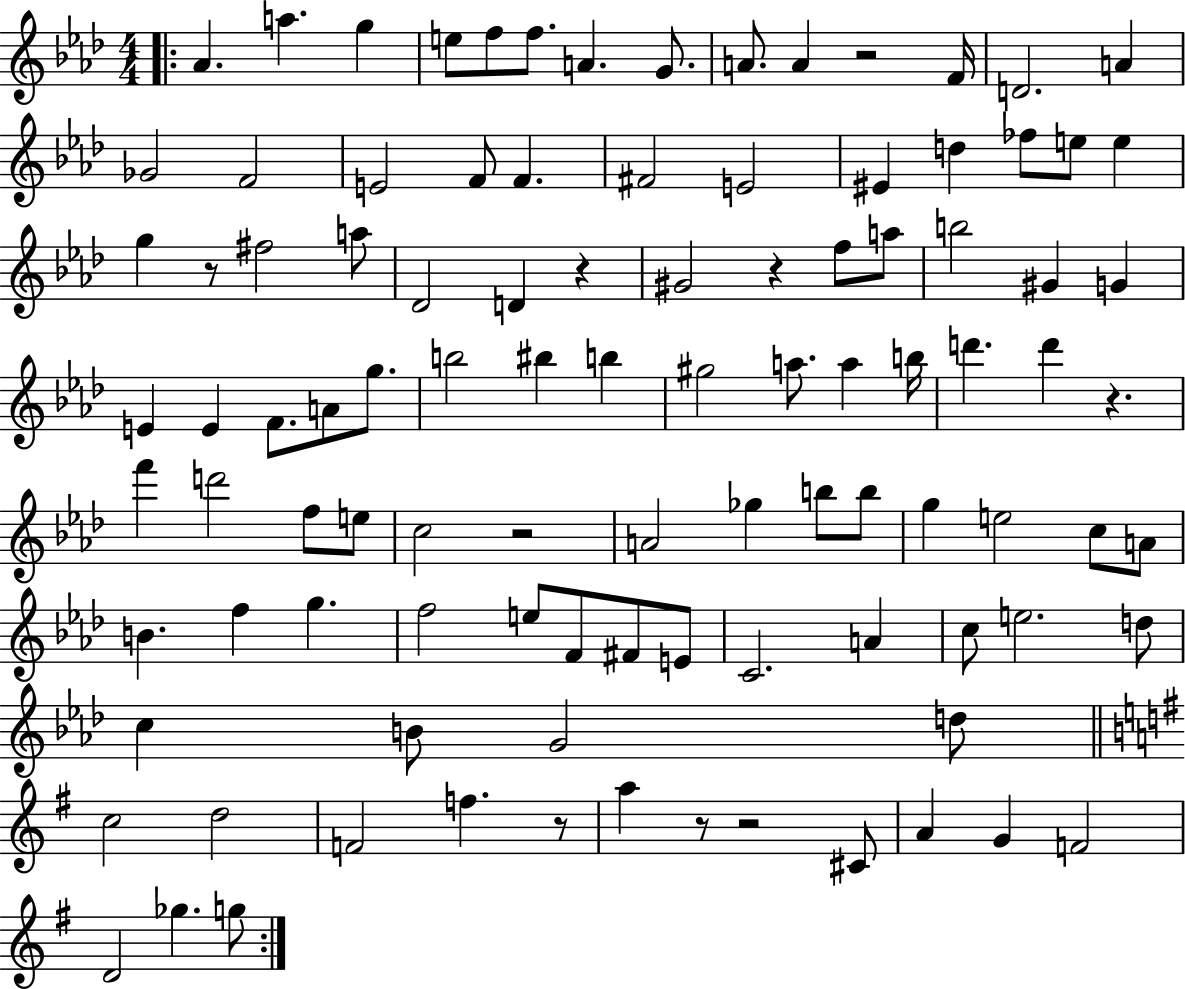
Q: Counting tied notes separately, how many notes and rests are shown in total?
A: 101